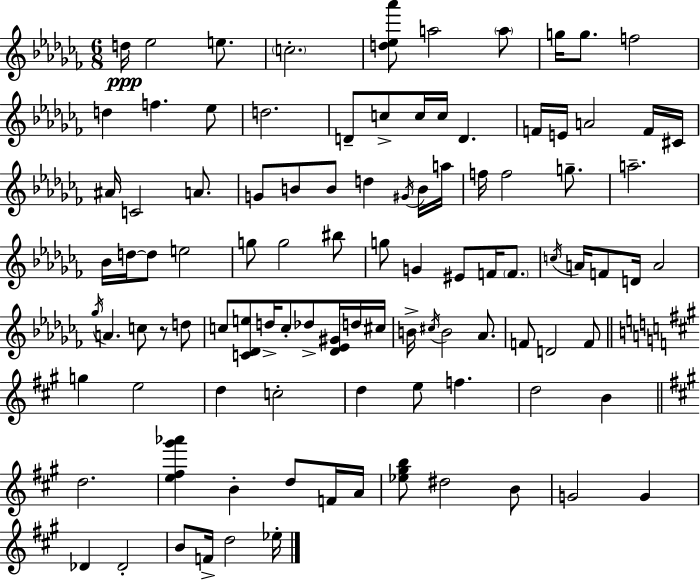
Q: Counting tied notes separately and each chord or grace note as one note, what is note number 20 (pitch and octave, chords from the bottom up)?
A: F4